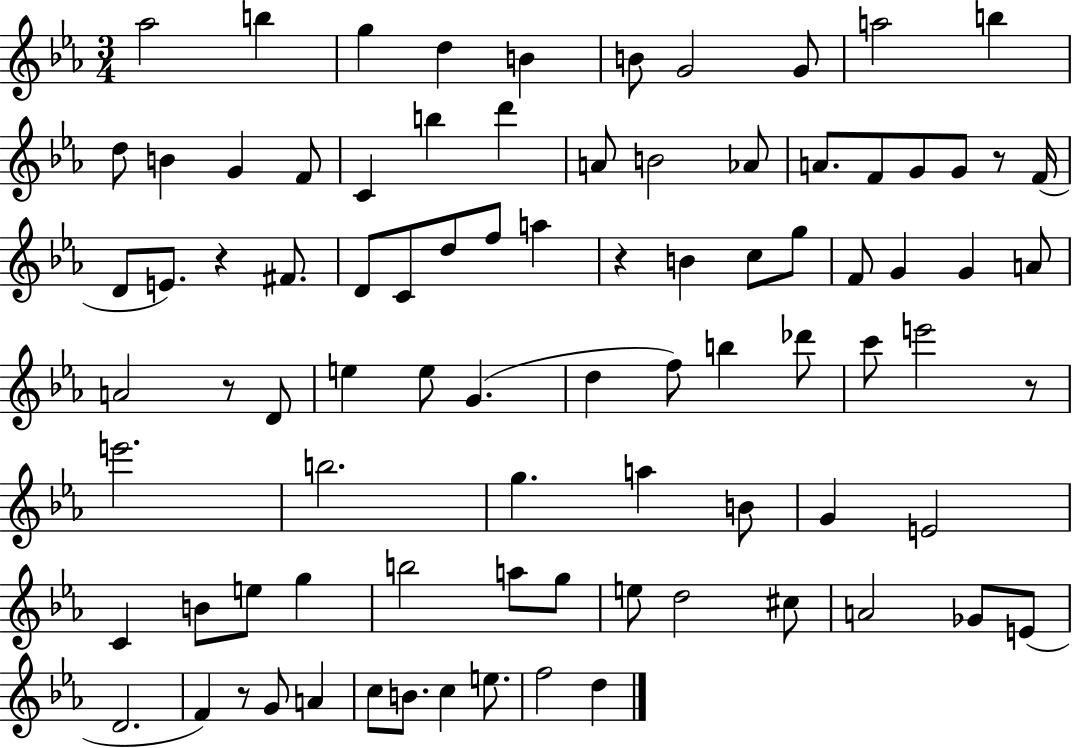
{
  \clef treble
  \numericTimeSignature
  \time 3/4
  \key ees \major
  aes''2 b''4 | g''4 d''4 b'4 | b'8 g'2 g'8 | a''2 b''4 | \break d''8 b'4 g'4 f'8 | c'4 b''4 d'''4 | a'8 b'2 aes'8 | a'8. f'8 g'8 g'8 r8 f'16( | \break d'8 e'8.) r4 fis'8. | d'8 c'8 d''8 f''8 a''4 | r4 b'4 c''8 g''8 | f'8 g'4 g'4 a'8 | \break a'2 r8 d'8 | e''4 e''8 g'4.( | d''4 f''8) b''4 des'''8 | c'''8 e'''2 r8 | \break e'''2. | b''2. | g''4. a''4 b'8 | g'4 e'2 | \break c'4 b'8 e''8 g''4 | b''2 a''8 g''8 | e''8 d''2 cis''8 | a'2 ges'8 e'8( | \break d'2. | f'4) r8 g'8 a'4 | c''8 b'8. c''4 e''8. | f''2 d''4 | \break \bar "|."
}